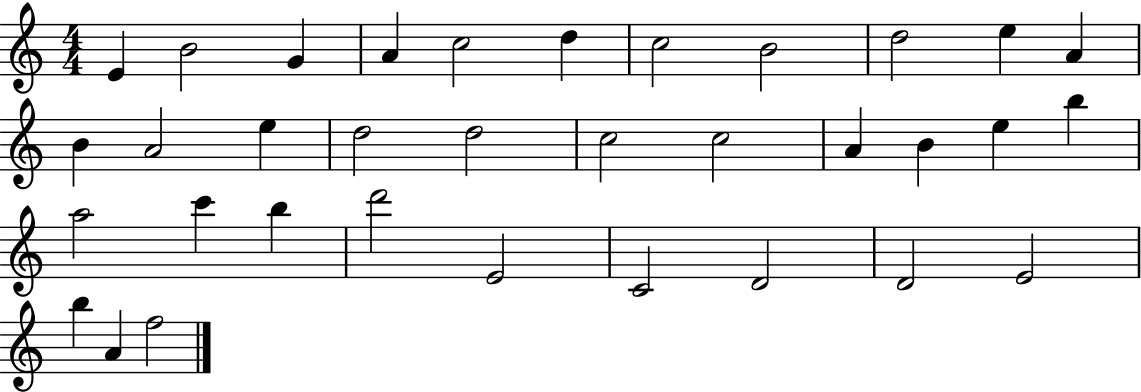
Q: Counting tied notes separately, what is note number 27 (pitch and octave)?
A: E4